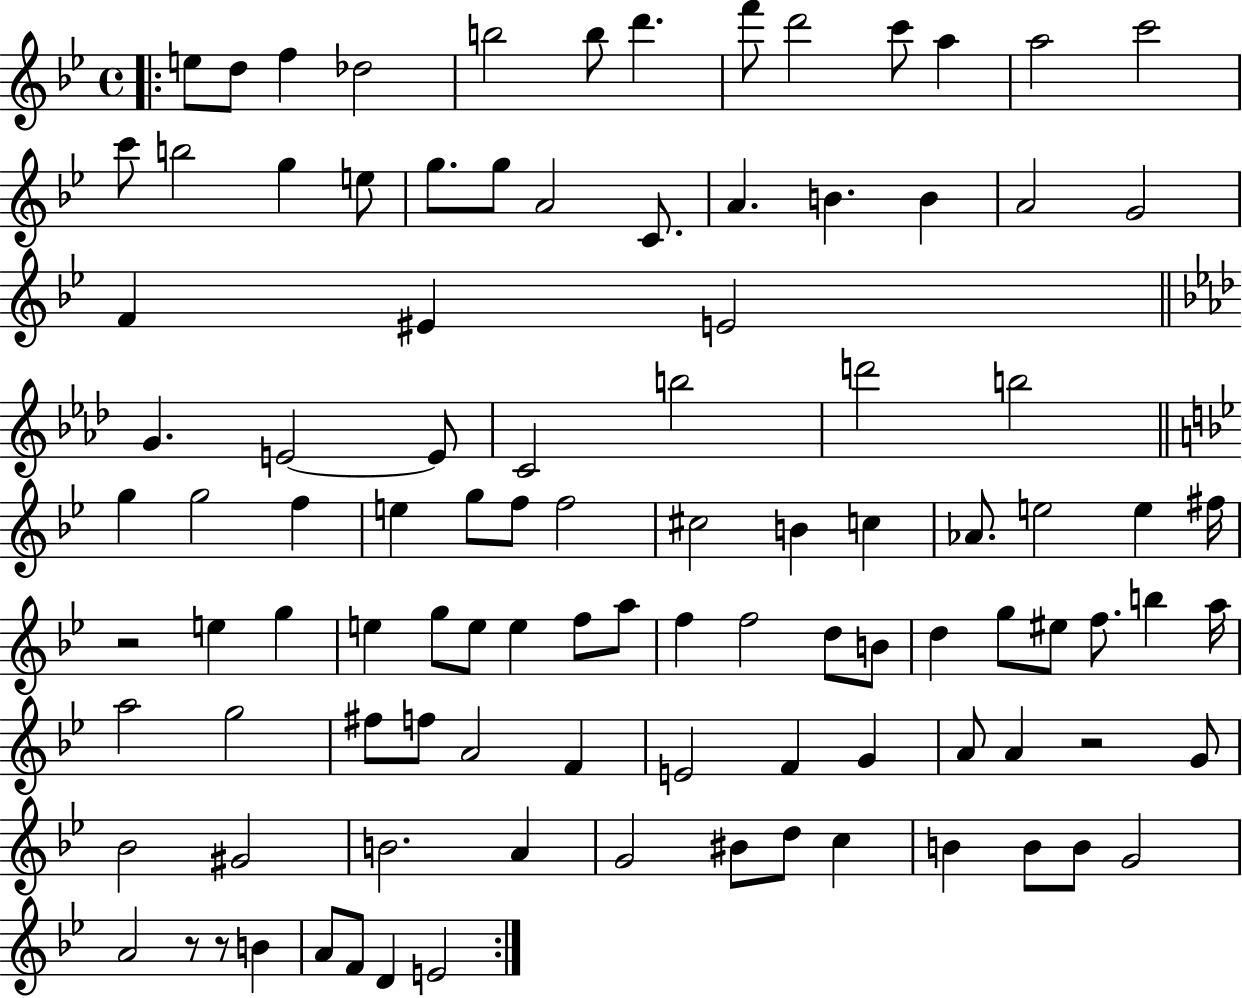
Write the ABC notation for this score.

X:1
T:
M:C
L:1/8
K:Bb
|: =e d f2 _d4 | =b4 =b d'3 | f' d'4 c' a2 | a4 c'4 |
c' =b4 g2 =e | g3/2 g A4 C3/2 | A3 =B3 =B2 | A4 G4 |
F2 ^E2 =E4 ||
K:Ab
G3 =E4- =E | C4 =b4 | =d'4 =b4 ||
K:Gm
g2 g4 f2 | =e2 g f f4 | ^c4 =B2 =c2 | _A3/2 =e4 =e2 ^f/2 |
z4 =e2 g2 | =e2 g =e =e2 f a | f2 f4 d =B | d2 g ^e f3/2 =b2 a/2 |
a4 g4 | ^f =f A4 =F2 | =E4 F2 G2 | A A2 z4 G |
B4 ^G4 | =B6 A2 | G4 ^B d c2 | =B2 =B =B G4 |
A4 z z =B2 | A F D2 =E4 :|